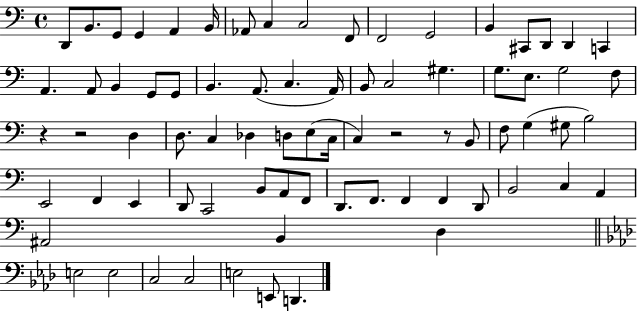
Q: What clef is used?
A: bass